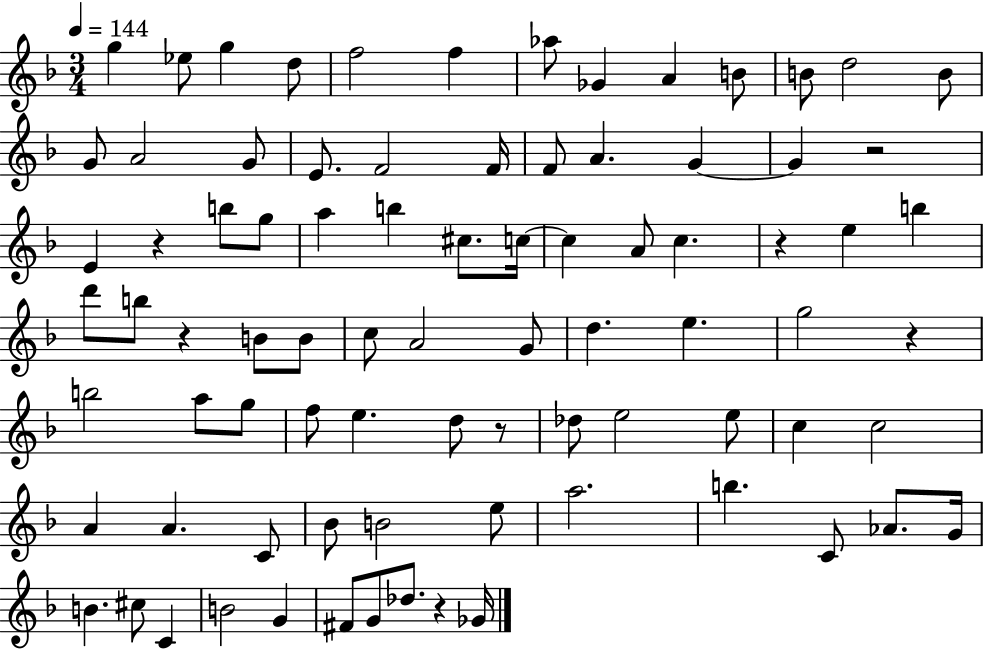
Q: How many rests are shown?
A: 7